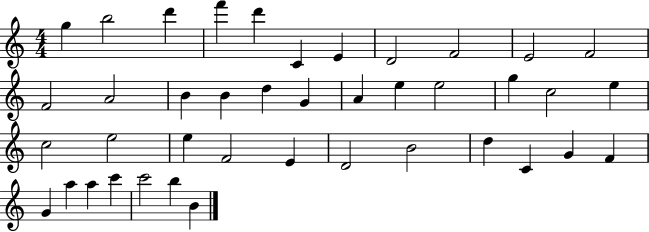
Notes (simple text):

G5/q B5/h D6/q F6/q D6/q C4/q E4/q D4/h F4/h E4/h F4/h F4/h A4/h B4/q B4/q D5/q G4/q A4/q E5/q E5/h G5/q C5/h E5/q C5/h E5/h E5/q F4/h E4/q D4/h B4/h D5/q C4/q G4/q F4/q G4/q A5/q A5/q C6/q C6/h B5/q B4/q